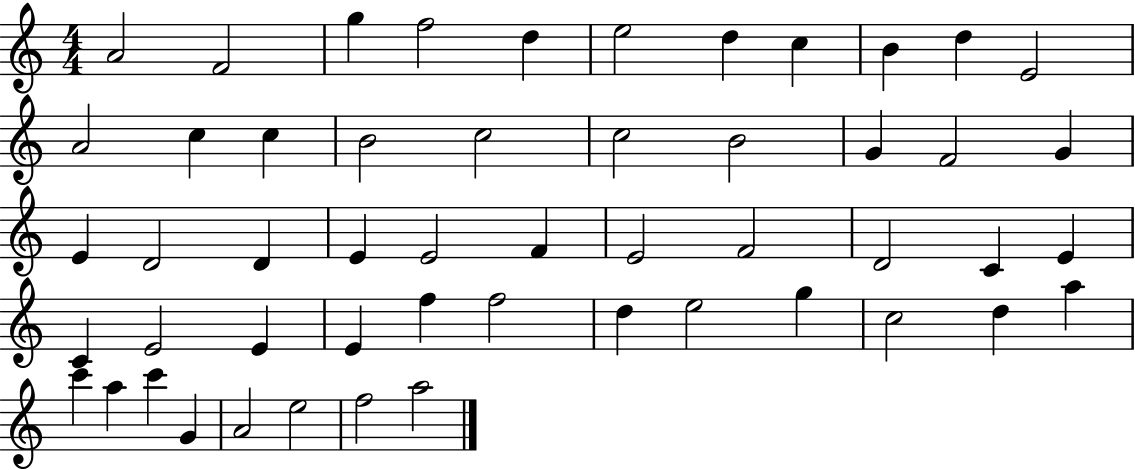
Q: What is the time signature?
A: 4/4